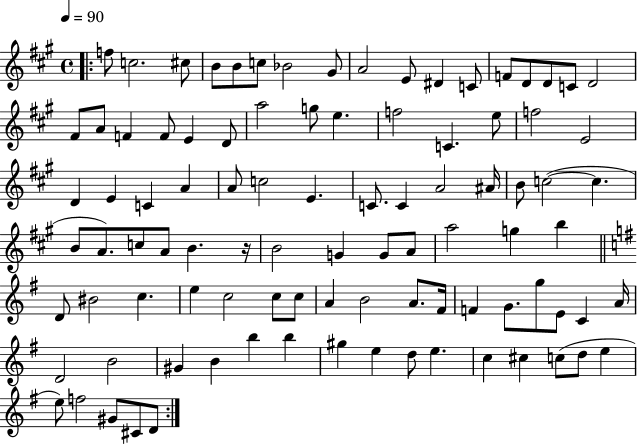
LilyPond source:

{
  \clef treble
  \time 4/4
  \defaultTimeSignature
  \key a \major
  \tempo 4 = 90
  \repeat volta 2 { \bar ".|:" f''8 c''2. cis''8 | b'8 b'8 c''8 bes'2 gis'8 | a'2 e'8 dis'4 c'8 | f'8 d'8 d'8 c'8 d'2 | \break fis'8 a'8 f'4 f'8 e'4 d'8 | a''2 g''8 e''4. | f''2 c'4. e''8 | f''2 e'2 | \break d'4 e'4 c'4 a'4 | a'8 c''2 e'4. | c'8. c'4 a'2 ais'16 | b'8 c''2~( c''4. | \break b'8 a'8.) c''8 a'8 b'4. r16 | b'2 g'4 g'8 a'8 | a''2 g''4 b''4 | \bar "||" \break \key g \major d'8 bis'2 c''4. | e''4 c''2 c''8 c''8 | a'4 b'2 a'8. fis'16 | f'4 g'8. g''8 e'8 c'4 a'16 | \break d'2 b'2 | gis'4 b'4 b''4 b''4 | gis''4 e''4 d''8 e''4. | c''4 cis''4 c''8( d''8 e''4 | \break e''8) f''2 gis'8 cis'8 d'8 | }
}